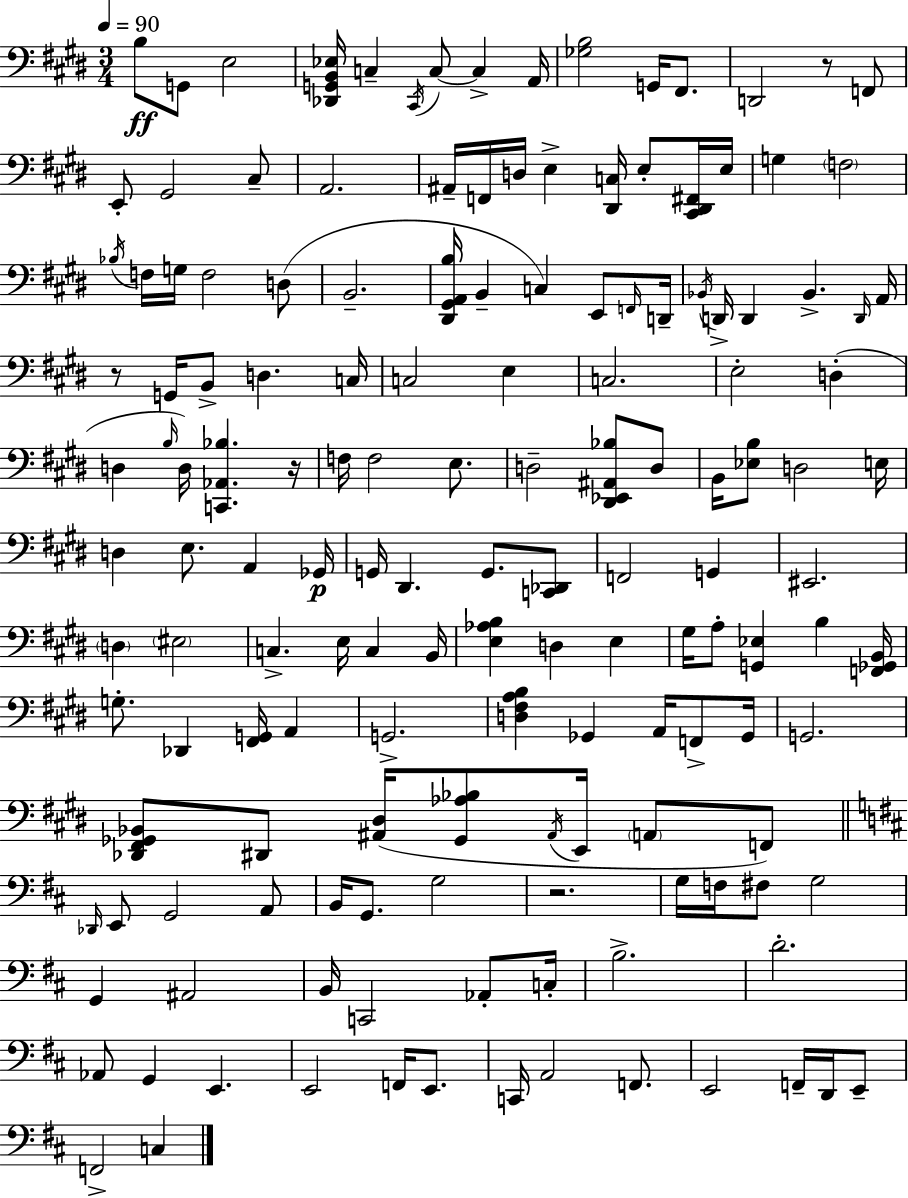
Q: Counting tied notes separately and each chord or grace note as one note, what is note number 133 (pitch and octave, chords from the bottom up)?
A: Ab2